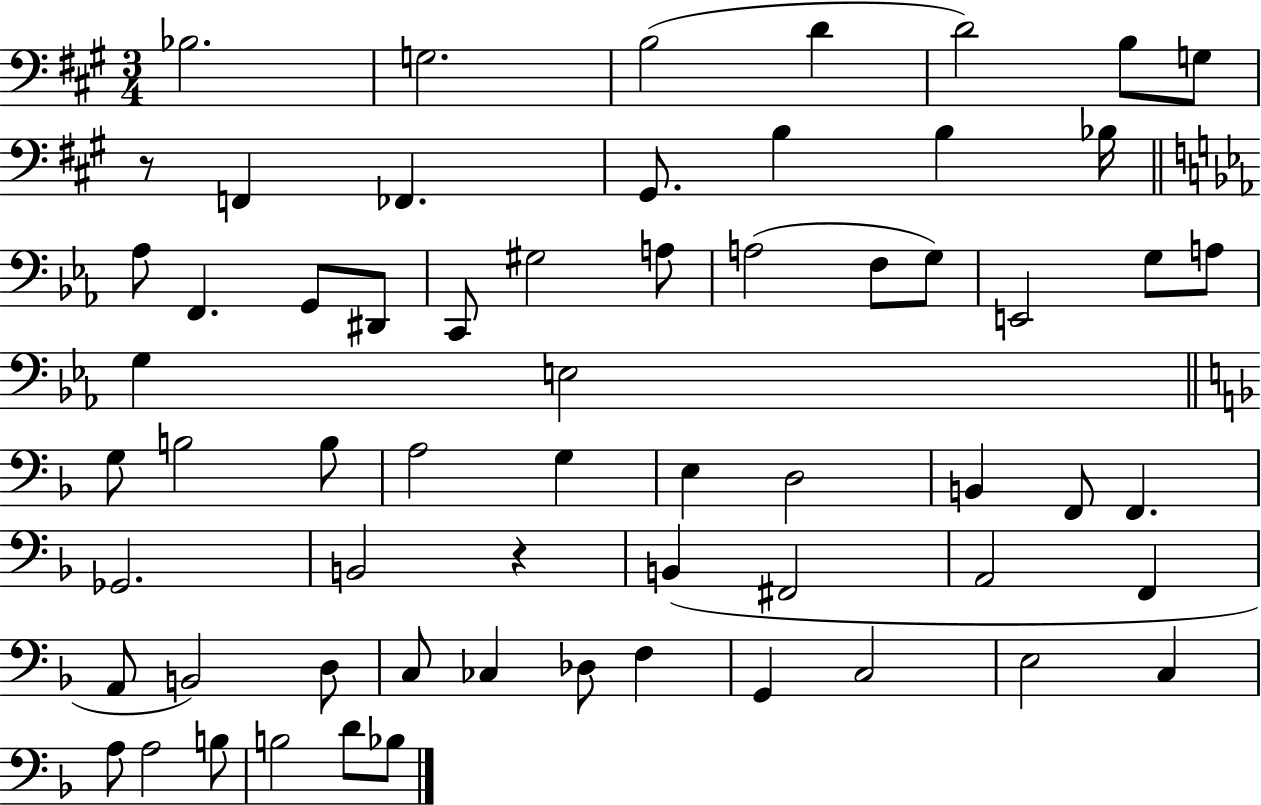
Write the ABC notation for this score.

X:1
T:
M:3/4
L:1/8
K:A clef=bass
_B,6 | =G,6 | (B,4 D2 | D4) B, =G, |
z =F,,2 _F,,3 | G,,3/2 B,2 B,2 _B,/2 ||
K:Eb clef=bass
A, F,,3 G,, ^D,, | C,, ^G,4 =A, | (=A,4 F, G,) | =E,,4 G, =A, |
G,2 =E,4 ||
K:Dm clef=bass
G, =B,4 =B, | A,4 G,2 | E,2 D,4 | =B,,2 F,, F,,3 |
_G,,6 | =B,,4 z2 | (=B,,2 ^F,,4 | A,,4 F,,2 |
A,, =B,,4) D, | C, _C,2 _D, F,2 | G,,2 C,4 | E,4 C,2 |
A, A,4 =B, | =B,4 D _B, |]